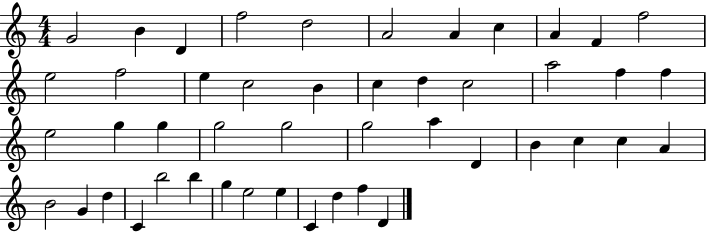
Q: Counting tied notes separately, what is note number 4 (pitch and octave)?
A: F5